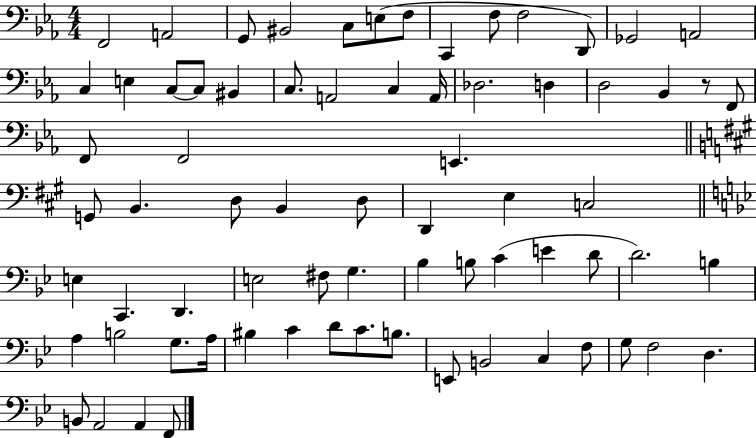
F2/h A2/h G2/e B#2/h C3/e E3/e F3/e C2/q F3/e F3/h D2/e Gb2/h A2/h C3/q E3/q C3/e C3/e B#2/q C3/e. A2/h C3/q A2/s Db3/h. D3/q D3/h Bb2/q R/e F2/e F2/e F2/h E2/q. G2/e B2/q. D3/e B2/q D3/e D2/q E3/q C3/h E3/q C2/q. D2/q. E3/h F#3/e G3/q. Bb3/q B3/e C4/q E4/q D4/e D4/h. B3/q A3/q B3/h G3/e. A3/s B#3/q C4/q D4/e C4/e. B3/e. E2/e B2/h C3/q F3/e G3/e F3/h D3/q. B2/e A2/h A2/q F2/e